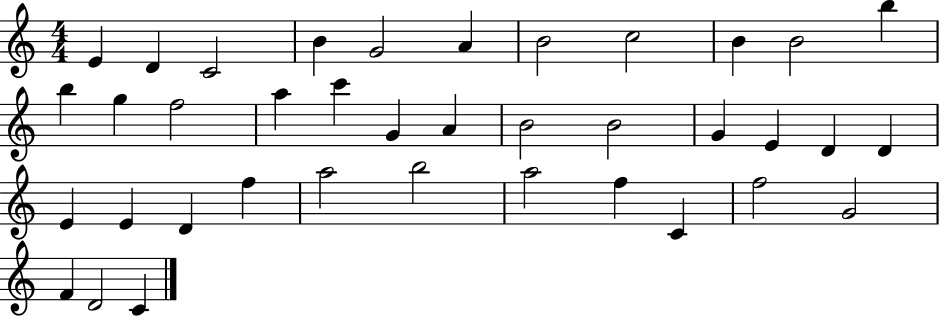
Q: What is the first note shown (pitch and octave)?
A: E4